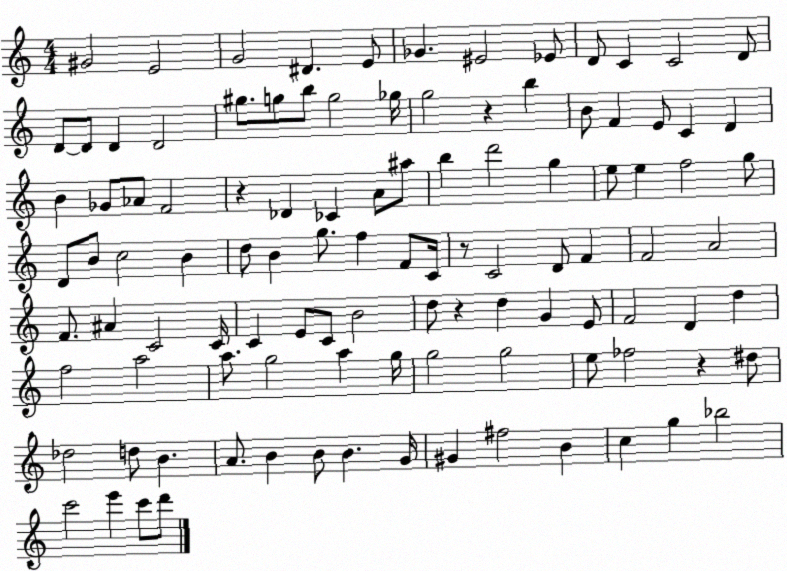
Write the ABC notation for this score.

X:1
T:
M:4/4
L:1/8
K:C
^G4 E4 | G4 ^D3 E | _G3 ^E4 _E | D C2 C4 D |
D- D D2 D4 | ^g3/2 =g b =g4 _g/2 | g4 z2 b2 | B F2 E C2 D2 |
B2 _G _A F4 | z2 _D2 _C2 A ^a | b2 d'4 g2 | e e2 f4 g |
D B c4 B2 | d B2 g3/2 f2 F C/2 | z C4 D F2 | F4 A4 |
F3/2 ^A2 C4 C/2 | C2 E C B4 | d z2 d2 G2 E | F4 D2 d2 |
f4 a4 | a3/2 g4 a2 g/2 | g4 g4 | e _f4 z2 ^d |
_d4 =d B3 | A3/2 B2 B B3 G/2 | ^G2 ^f4 B2 | c2 g2 _b4 |
c'4 e'2 c' d' |]